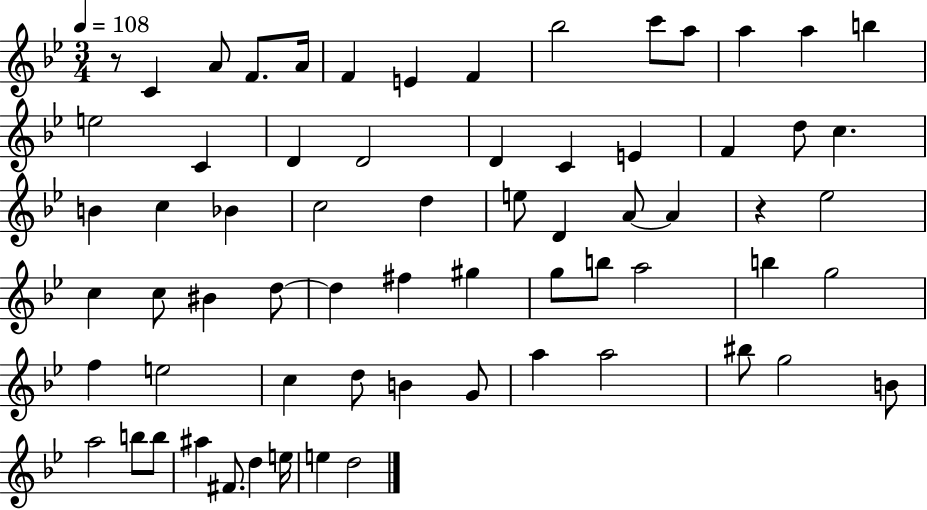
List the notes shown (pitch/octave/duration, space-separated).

R/e C4/q A4/e F4/e. A4/s F4/q E4/q F4/q Bb5/h C6/e A5/e A5/q A5/q B5/q E5/h C4/q D4/q D4/h D4/q C4/q E4/q F4/q D5/e C5/q. B4/q C5/q Bb4/q C5/h D5/q E5/e D4/q A4/e A4/q R/q Eb5/h C5/q C5/e B#4/q D5/e D5/q F#5/q G#5/q G5/e B5/e A5/h B5/q G5/h F5/q E5/h C5/q D5/e B4/q G4/e A5/q A5/h B#5/e G5/h B4/e A5/h B5/e B5/e A#5/q F#4/e. D5/q E5/s E5/q D5/h